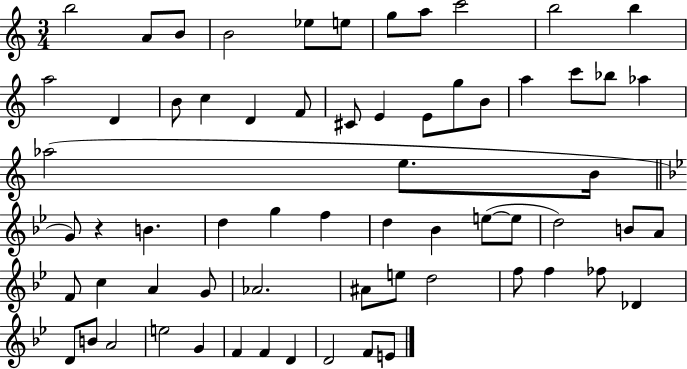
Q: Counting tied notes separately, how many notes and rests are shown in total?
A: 65